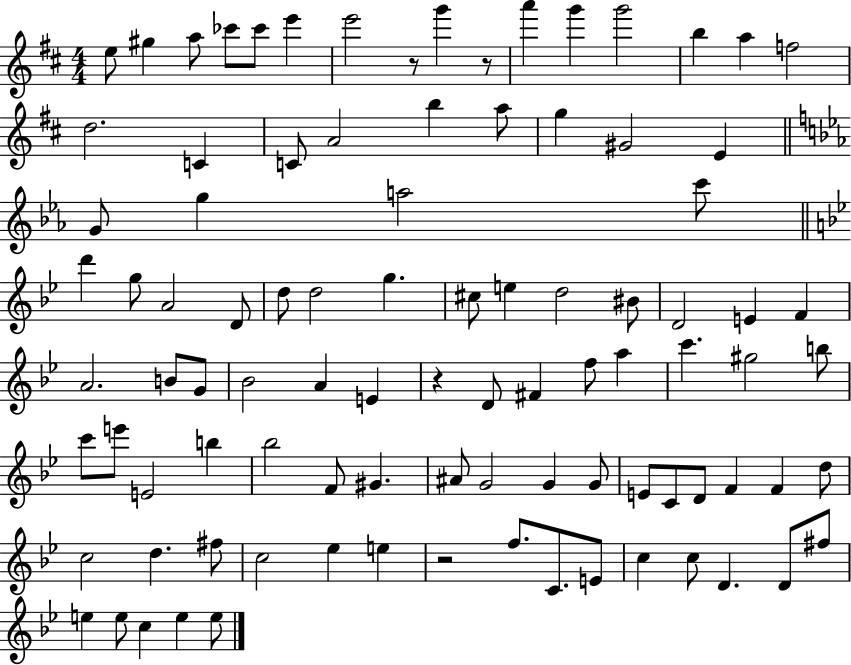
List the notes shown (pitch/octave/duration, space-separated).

E5/e G#5/q A5/e Cb6/e Cb6/e E6/q E6/h R/e G6/q R/e A6/q G6/q G6/h B5/q A5/q F5/h D5/h. C4/q C4/e A4/h B5/q A5/e G5/q G#4/h E4/q G4/e G5/q A5/h C6/e D6/q G5/e A4/h D4/e D5/e D5/h G5/q. C#5/e E5/q D5/h B#4/e D4/h E4/q F4/q A4/h. B4/e G4/e Bb4/h A4/q E4/q R/q D4/e F#4/q F5/e A5/q C6/q. G#5/h B5/e C6/e E6/e E4/h B5/q Bb5/h F4/e G#4/q. A#4/e G4/h G4/q G4/e E4/e C4/e D4/e F4/q F4/q D5/e C5/h D5/q. F#5/e C5/h Eb5/q E5/q R/h F5/e. C4/e. E4/e C5/q C5/e D4/q. D4/e F#5/e E5/q E5/e C5/q E5/q E5/e